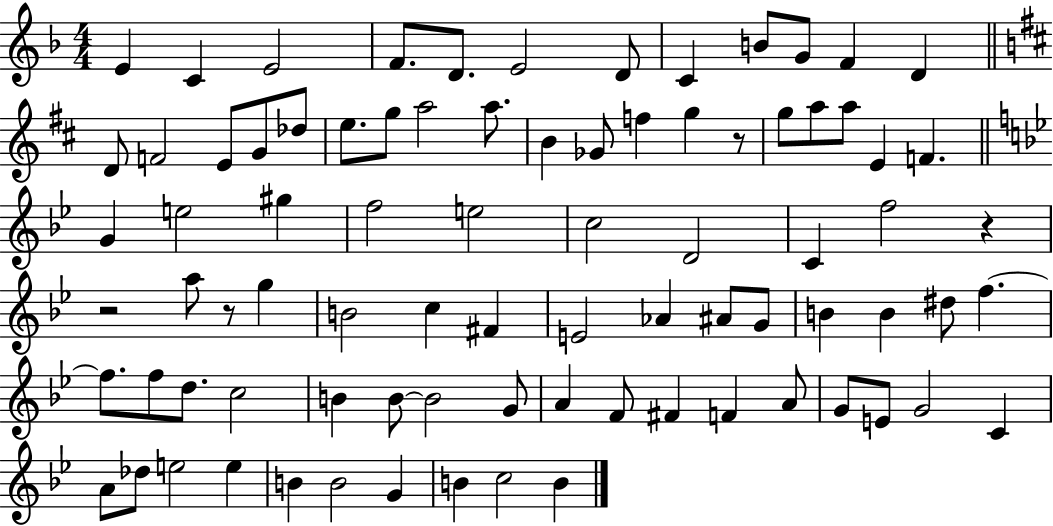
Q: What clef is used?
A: treble